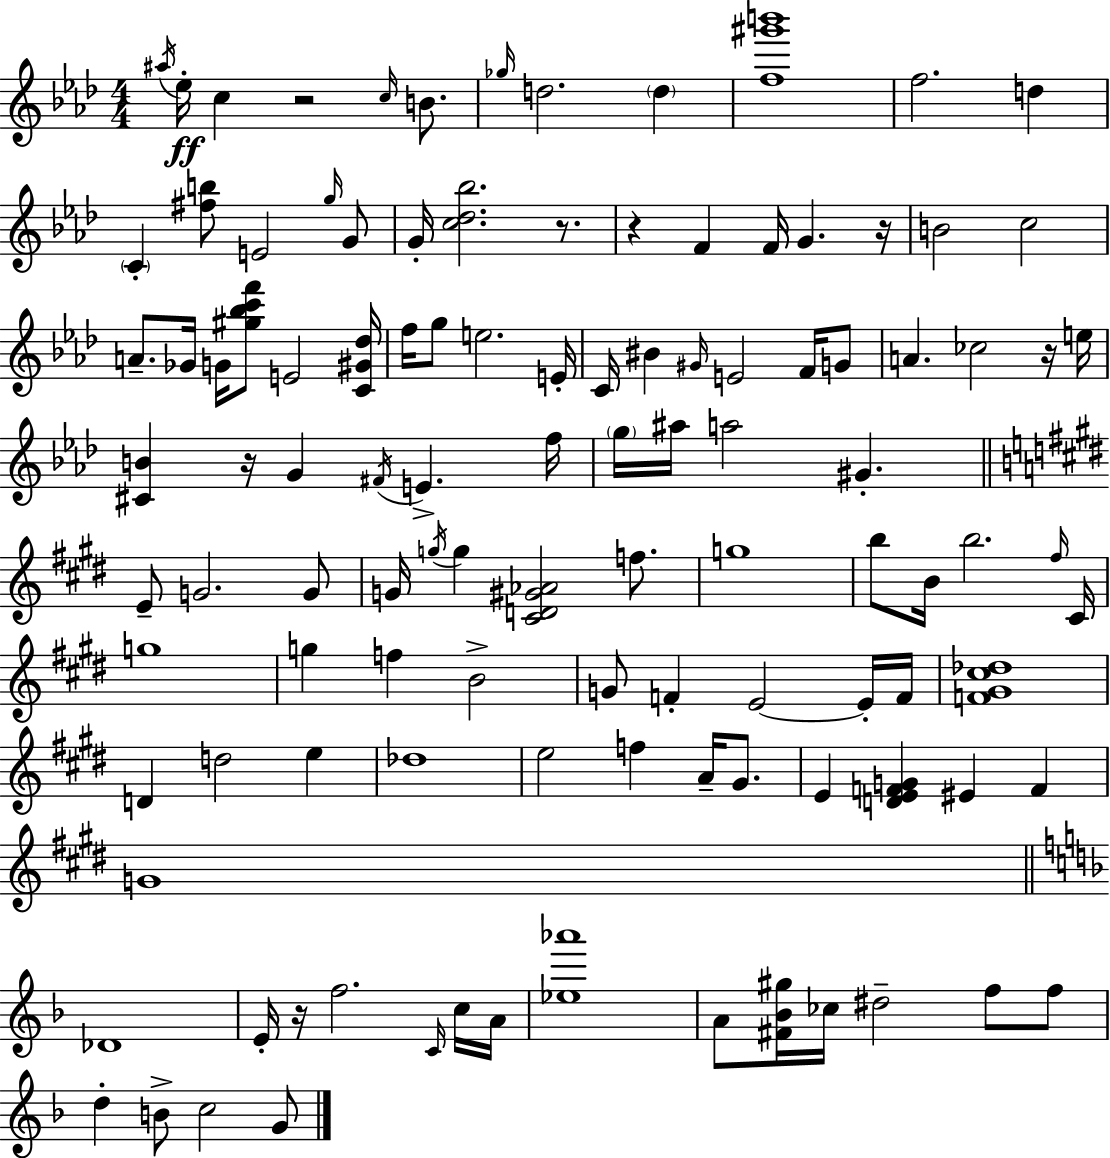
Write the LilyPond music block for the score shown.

{
  \clef treble
  \numericTimeSignature
  \time 4/4
  \key f \minor
  \acciaccatura { ais''16 }\ff ees''16-. c''4 r2 \grace { c''16 } b'8. | \grace { ges''16 } d''2. \parenthesize d''4 | <f'' gis''' b'''>1 | f''2. d''4 | \break \parenthesize c'4-. <fis'' b''>8 e'2 \grace { g''16 } g'8 | g'16-. <c'' des'' bes''>2. r8. | r4 f'4 f'16 g'4. r16 | b'2 c''2 | \break a'8.-- ges'16 g'16 <gis'' bes'' c''' f'''>8 e'2 <c' gis' des''>16 | f''16 g''8 e''2. e'16-. | c'16 bis'4 \grace { gis'16 } e'2 f'16 g'8 | a'4. ces''2 r16 e''16 | \break <cis' b'>4 r16 g'4 \acciaccatura { fis'16 } e'4.-> f''16 | \parenthesize g''16 ais''16 a''2 gis'4.-. | \bar "||" \break \key e \major e'8-- g'2. g'8 | g'16 \acciaccatura { g''16 } g''4 <cis' d' gis' aes'>2 f''8. | g''1 | b''8 b'16 b''2. \grace { fis''16 } cis'16 | \break g''1 | g''4 f''4 b'2-> | g'8 f'4-. e'2~ e'16-. f'16 | <f' gis' cis'' des''>1 | \break d'4 d''2 e''4 | des''1 | e''2 f''4 a'16-- gis'8. | e'4 <d' e' f' g'>4 eis'4 f'4 | \break g'1 | \bar "||" \break \key d \minor des'1 | e'16-. r16 f''2. \grace { c'16 } c''16 a'16 | <ees'' aes'''>1 | a'8 <fis' bes' gis''>16 ces''16 dis''2-- f''8 f''8 | \break d''4-. b'8-> c''2 g'8 | \bar "|."
}